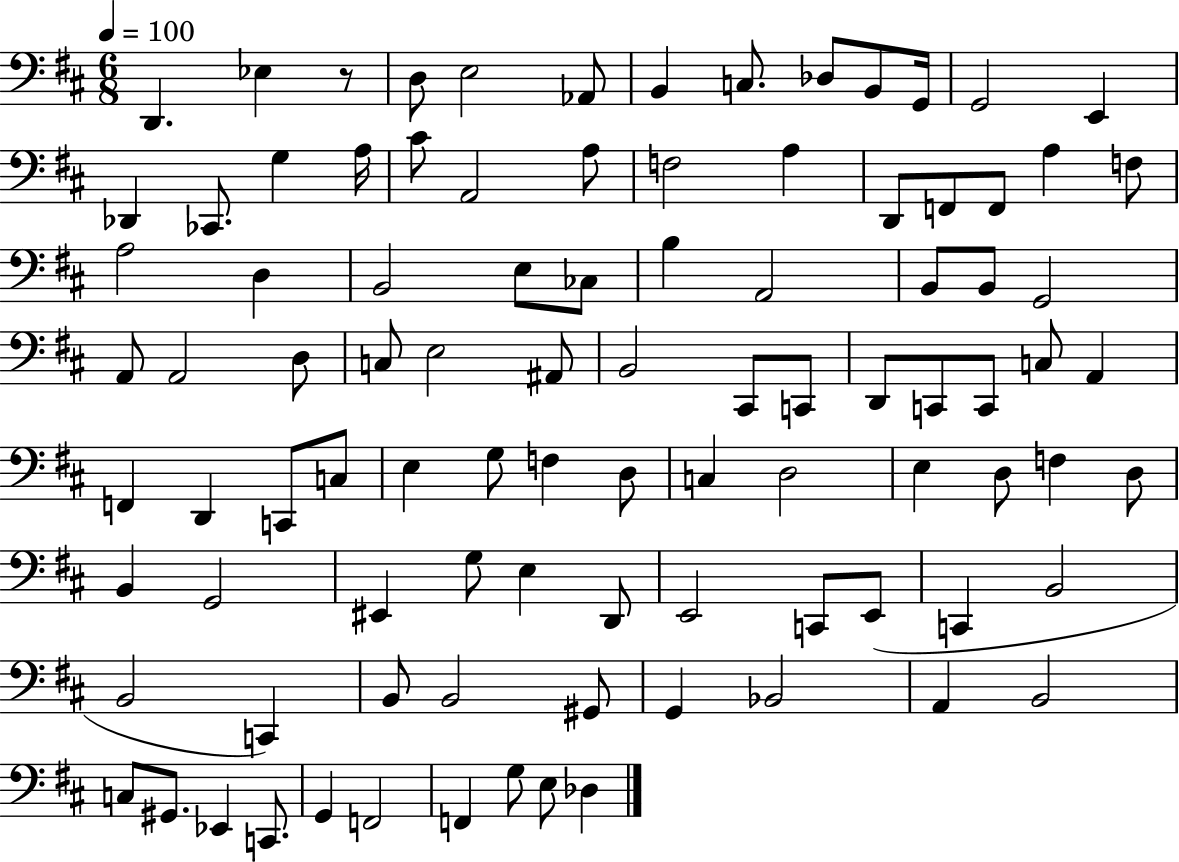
D2/q. Eb3/q R/e D3/e E3/h Ab2/e B2/q C3/e. Db3/e B2/e G2/s G2/h E2/q Db2/q Cb2/e. G3/q A3/s C#4/e A2/h A3/e F3/h A3/q D2/e F2/e F2/e A3/q F3/e A3/h D3/q B2/h E3/e Cb3/e B3/q A2/h B2/e B2/e G2/h A2/e A2/h D3/e C3/e E3/h A#2/e B2/h C#2/e C2/e D2/e C2/e C2/e C3/e A2/q F2/q D2/q C2/e C3/e E3/q G3/e F3/q D3/e C3/q D3/h E3/q D3/e F3/q D3/e B2/q G2/h E#2/q G3/e E3/q D2/e E2/h C2/e E2/e C2/q B2/h B2/h C2/q B2/e B2/h G#2/e G2/q Bb2/h A2/q B2/h C3/e G#2/e. Eb2/q C2/e. G2/q F2/h F2/q G3/e E3/e Db3/q